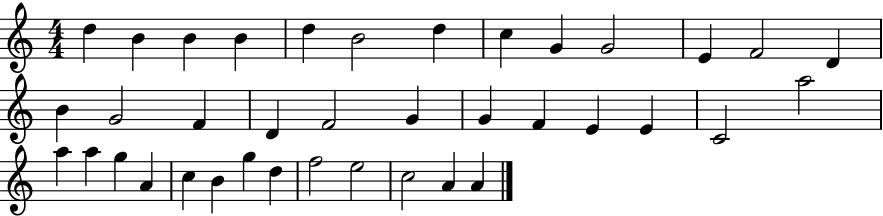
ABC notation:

X:1
T:
M:4/4
L:1/8
K:C
d2 B2 B2 B2 | d2 B4 d2 | c2 G2 G4 | E2 F4 D2 |
B2 G4 F2 | D2 F4 G2 | G2 F2 E2 E2 | C4 a4 |
a2 a2 g2 A2 | c2 B2 g2 d2 | f4 e4 | c4 A2 A2 |]